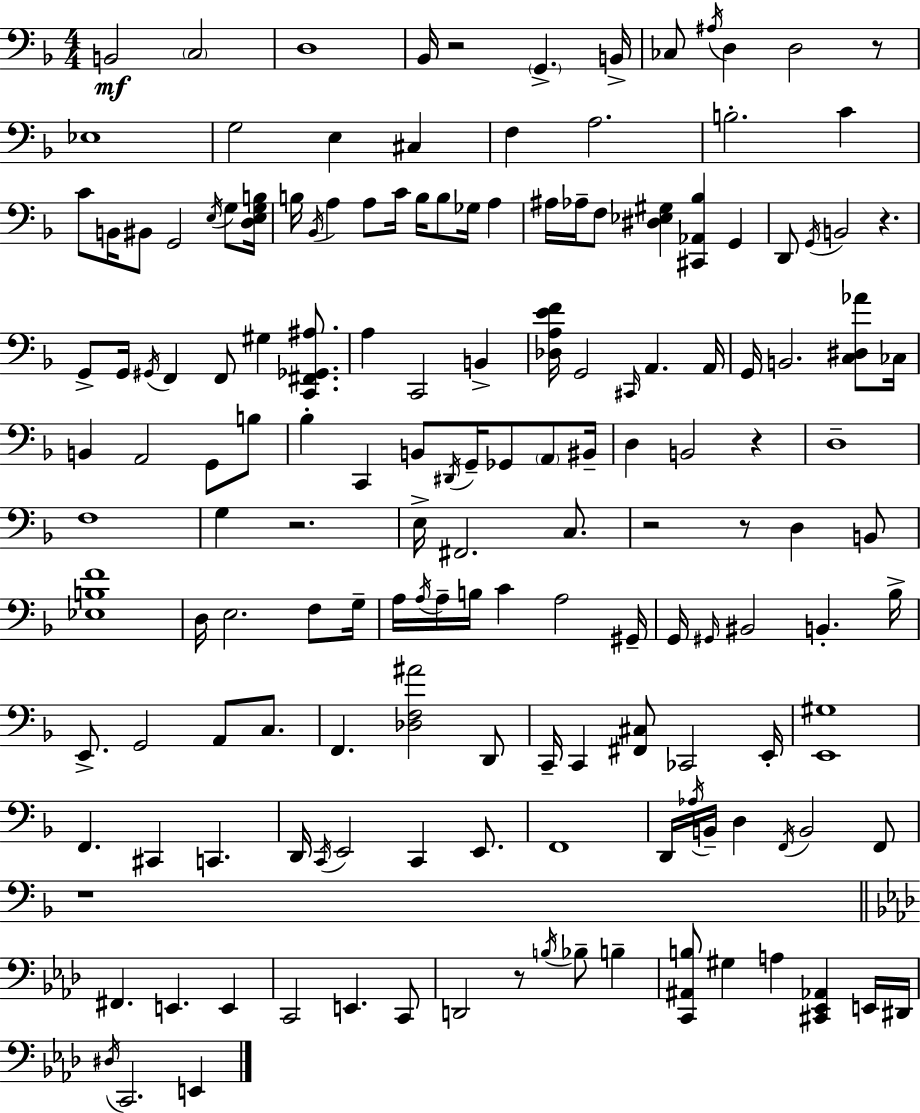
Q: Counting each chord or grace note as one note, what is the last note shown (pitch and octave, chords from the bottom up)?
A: E2